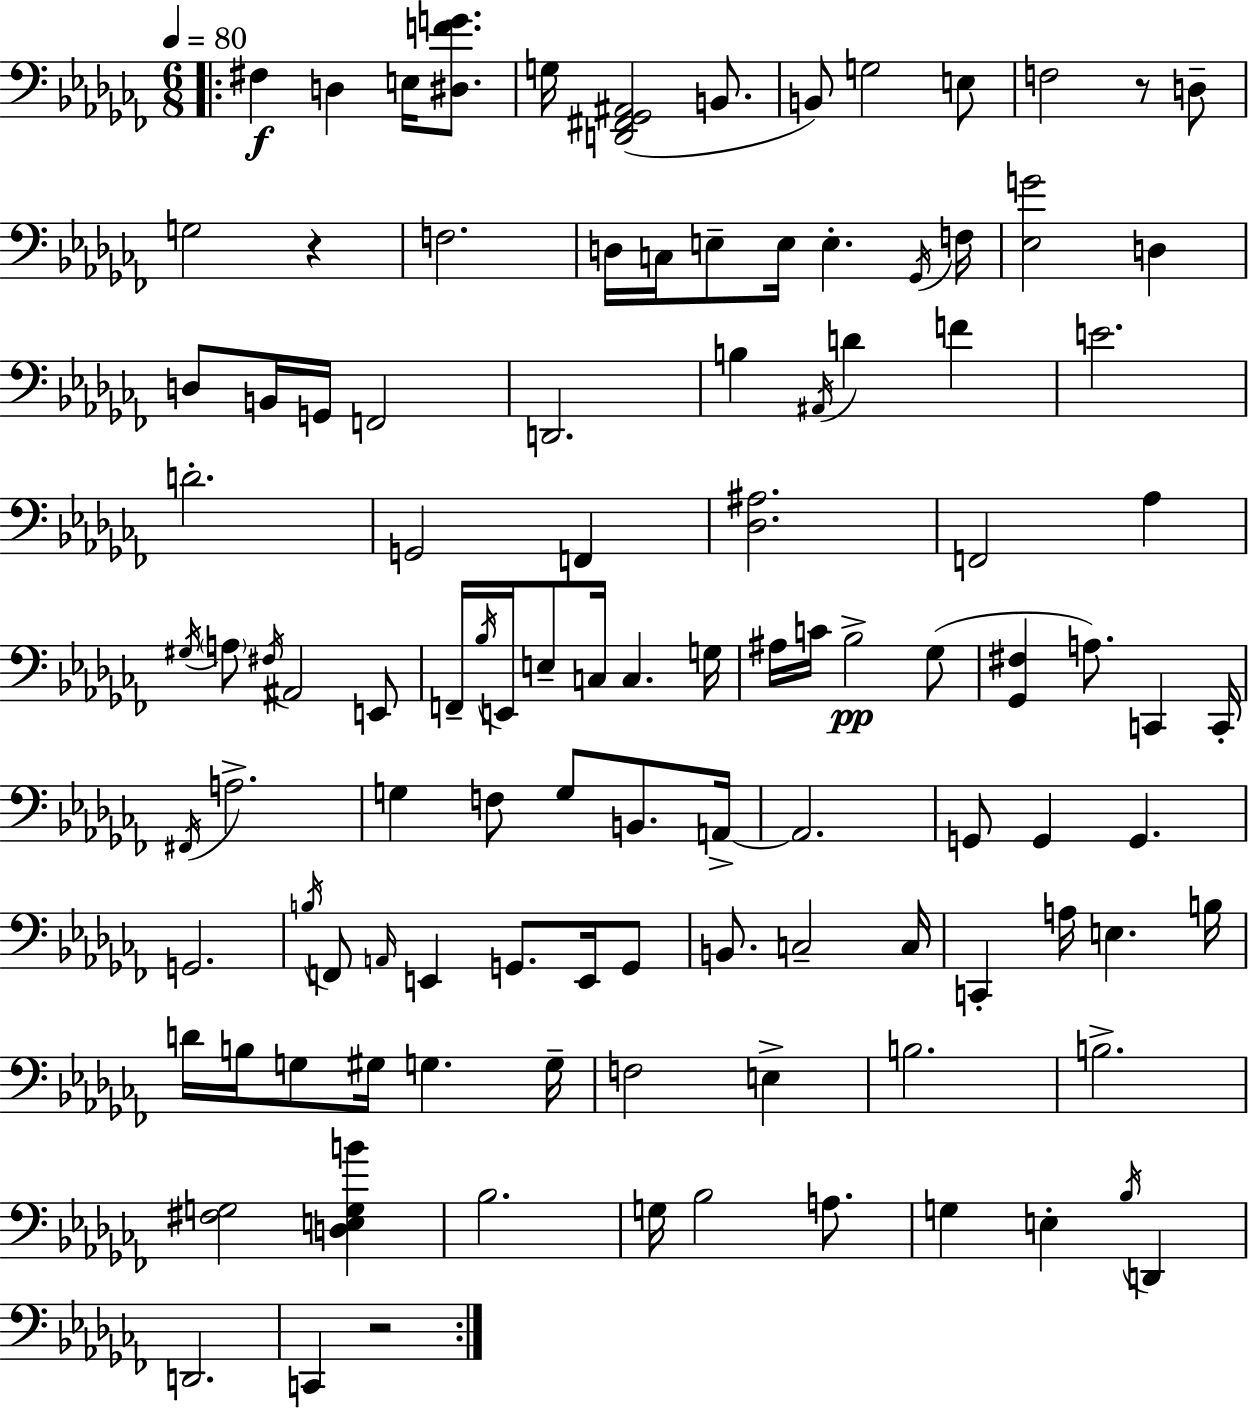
{
  \clef bass
  \numericTimeSignature
  \time 6/8
  \key aes \minor
  \tempo 4 = 80
  \repeat volta 2 { \bar ".|:" fis4\f d4 e16 <dis f' g'>8. | g16 <d, fis, ges, ais,>2( b,8. | b,8) g2 e8 | f2 r8 d8-- | \break g2 r4 | f2. | d16 c16 e8-- e16 e4.-. \acciaccatura { ges,16 } f16 | <ees g'>2 d4 | \break d8 b,16 g,16 f,2 | d,2. | b4 \acciaccatura { ais,16 } d'4 f'4 | e'2. | \break d'2.-. | g,2 f,4 | <des ais>2. | f,2 aes4 | \break \acciaccatura { gis16 } \parenthesize a8 \acciaccatura { fis16 } ais,2 e,8 | f,16-- \acciaccatura { bes16 } e,16 e8-- c16 c4. g16 | ais16 c'16 bes2->\pp ges8( | <ges, fis>4 a8.) c,4 c,16-. | \break \acciaccatura { fis,16 } a2.-> | g4 f8 g8 b,8. a,16->~ | a,2. | g,8 g,4 g,4. | \break g,2. | \acciaccatura { b16 } f,8 \grace { a,16 } e,4 g,8. e,16 g,8 | b,8. c2-- c16 | c,4-. a16 e4. b16 | \break d'16 b16 g8 gis16 g4. g16-- | f2 e4-> | b2. | b2.-> | \break <fis g>2 <d e g b'>4 | bes2. | g16 bes2 a8. | g4 e4-. \acciaccatura { bes16 } d,4 | \break d,2. | c,4 r2 | }
}